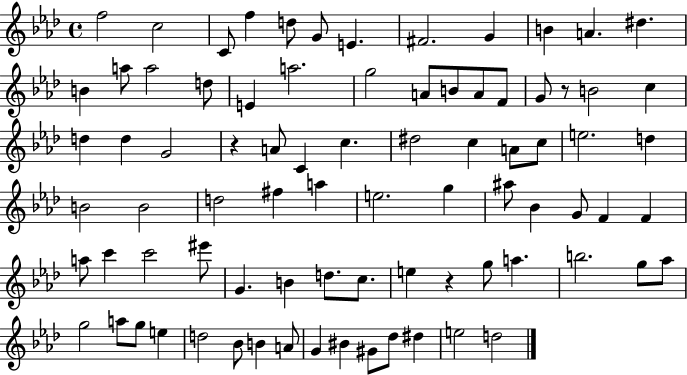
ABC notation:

X:1
T:
M:C
L:1/8
K:Ab
f4 c4 | C f2 =d G =E3 | ^F6 G2 | =B2 =A3 ^d3 |
=B2 =a =a4 =d | =E2 =a6 | g4 =A =B =A F | G z =B4 c2 |
=d2 =d2 G4 | z2 =A C2 c3 | ^d4 c2 =A c | =e6 =d2 |
=B4 =B4 | =d4 ^f2 =a2 | =e6 g2 | ^a B2 G F2 F2 |
=a c'2 c'4 ^e' | G3 =B2 =d3/2 c3/2 | =e2 z2 g =a3 | =b6 g a |
g4 =a g =e2 | =d4 B =B2 =A | G2 ^B2 ^G d ^d2 | =e4 =d4 |]